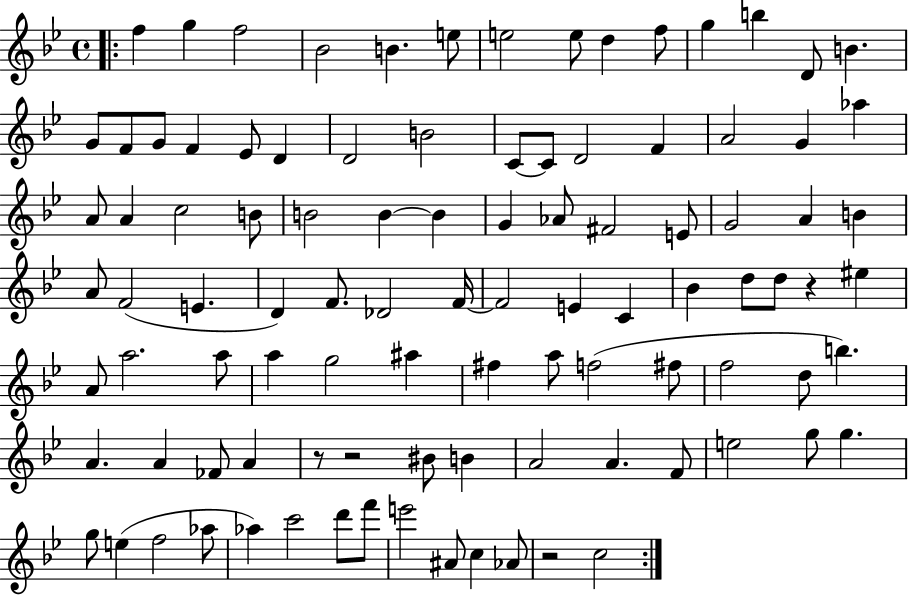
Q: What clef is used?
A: treble